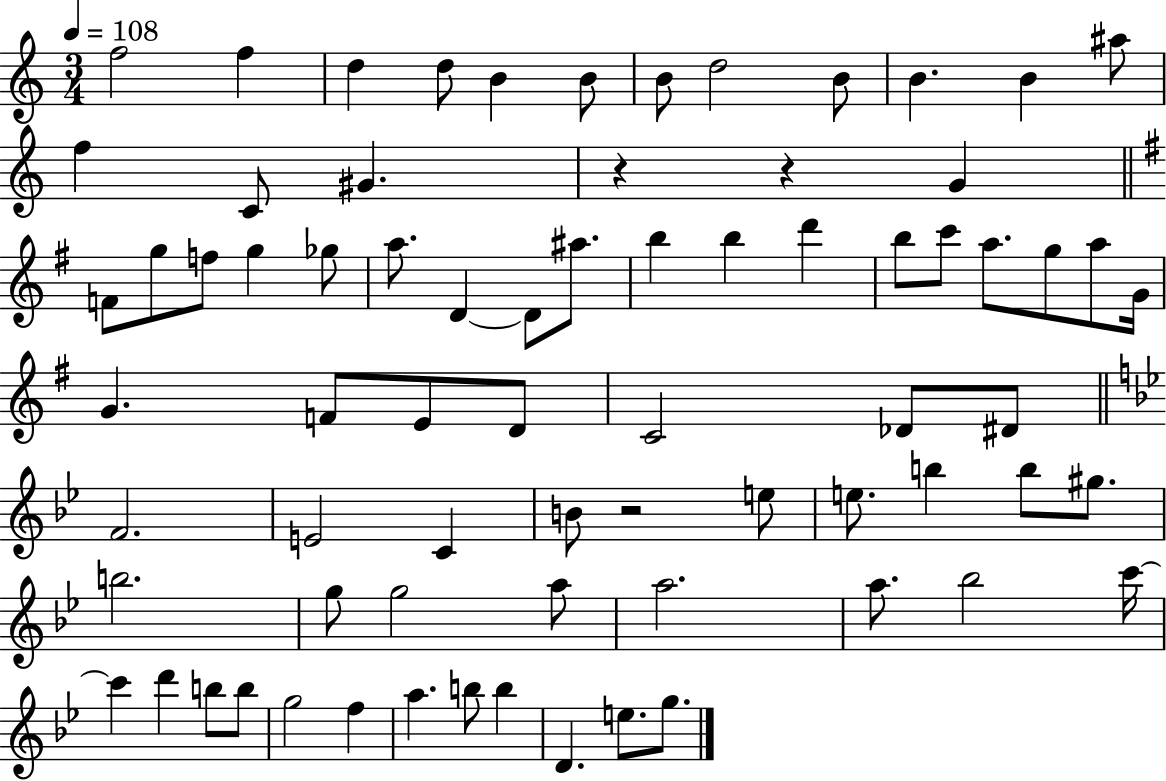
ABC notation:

X:1
T:
M:3/4
L:1/8
Q:1/4=108
K:C
f4 f2 | d2 d B2 B | B d4 B | B3 B2 ^a |
f2 C ^G3 | z2 z2 G2 ||
K:G
=F g =f g2 _g | a3/2 D2- D ^a3/2 | b2 b2 d'2 | b c' a3/2 g a G/2 |
G3 =F E D | C4 _D ^D ||
K:Gm
F6 | =E4 C2 | =B z4 =e | =e3/2 =b2 =b ^g3/2 |
=b6 | g g4 a | a6 | a3/2 b4 c'/2- |
c'2 d'2 =b =b | g4 f2 | a3 =b =b2 | D3 =e3/2 g3/2 |]